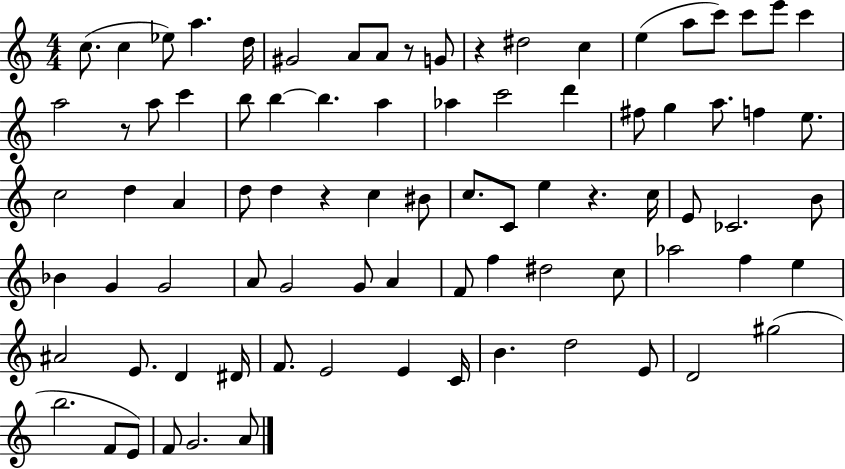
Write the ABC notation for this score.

X:1
T:
M:4/4
L:1/8
K:C
(c3/2 c2 _e) a3 d/2 | ^G4 A A z =G | z2 ^d4 c2 | (e2 a c') c' e' c'2 |
a4 z a c'2 | b b2- b3 a2 | _a2 c'4 d'2 | ^f g2 a3/2 =f2 e3/2 |
c4 d2 A2 | d d2 z2 c2 ^B | c3/2 C e2 z3 c/2 | E _C6 B |
_B2 G2 G4 | A G4 G A2 | F f2 ^d4 c | _a4 f2 e2 |
^A4 E3/2 D2 ^D/2 | F3/2 E4 E2 C/2 | B3 d4 E | D4 (^g4 |
b6 F E) | F G6 A |]